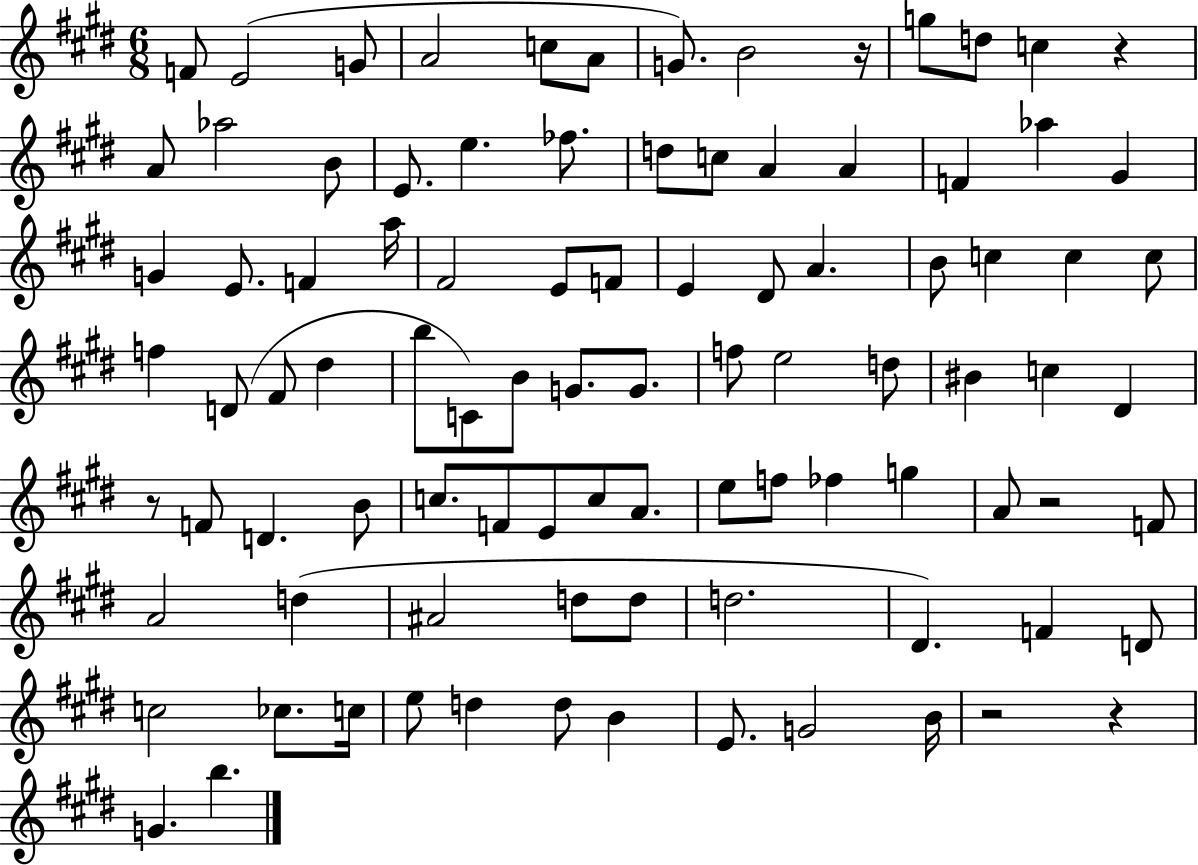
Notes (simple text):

F4/e E4/h G4/e A4/h C5/e A4/e G4/e. B4/h R/s G5/e D5/e C5/q R/q A4/e Ab5/h B4/e E4/e. E5/q. Fb5/e. D5/e C5/e A4/q A4/q F4/q Ab5/q G#4/q G4/q E4/e. F4/q A5/s F#4/h E4/e F4/e E4/q D#4/e A4/q. B4/e C5/q C5/q C5/e F5/q D4/e F#4/e D#5/q B5/e C4/e B4/e G4/e. G4/e. F5/e E5/h D5/e B#4/q C5/q D#4/q R/e F4/e D4/q. B4/e C5/e. F4/e E4/e C5/e A4/e. E5/e F5/e Fb5/q G5/q A4/e R/h F4/e A4/h D5/q A#4/h D5/e D5/e D5/h. D#4/q. F4/q D4/e C5/h Cb5/e. C5/s E5/e D5/q D5/e B4/q E4/e. G4/h B4/s R/h R/q G4/q. B5/q.